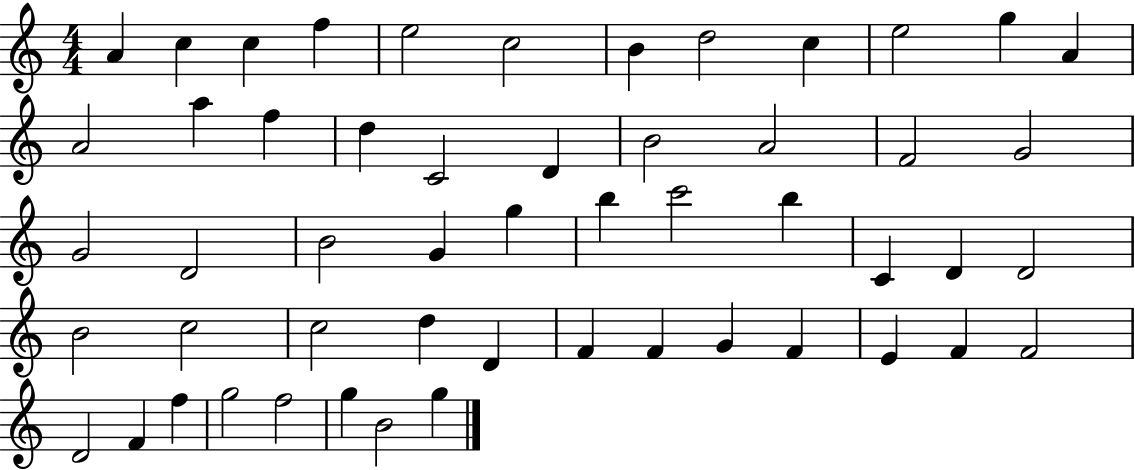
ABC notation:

X:1
T:
M:4/4
L:1/8
K:C
A2 c2 c2 f2 | e4 c4 | B2 d4 c2 | e4 g2 A2 |
A4 a2 f2 | d2 C4 D2 | B4 A4 | F4 G4 |
G4 D4 | B4 G2 g2 | b2 c'4 b2 | C2 D2 D4 |
B4 c4 | c4 d2 D2 | F2 F2 G2 F2 | E2 F2 F4 |
D4 F2 f2 | g4 f4 | g2 B4 g2 |]